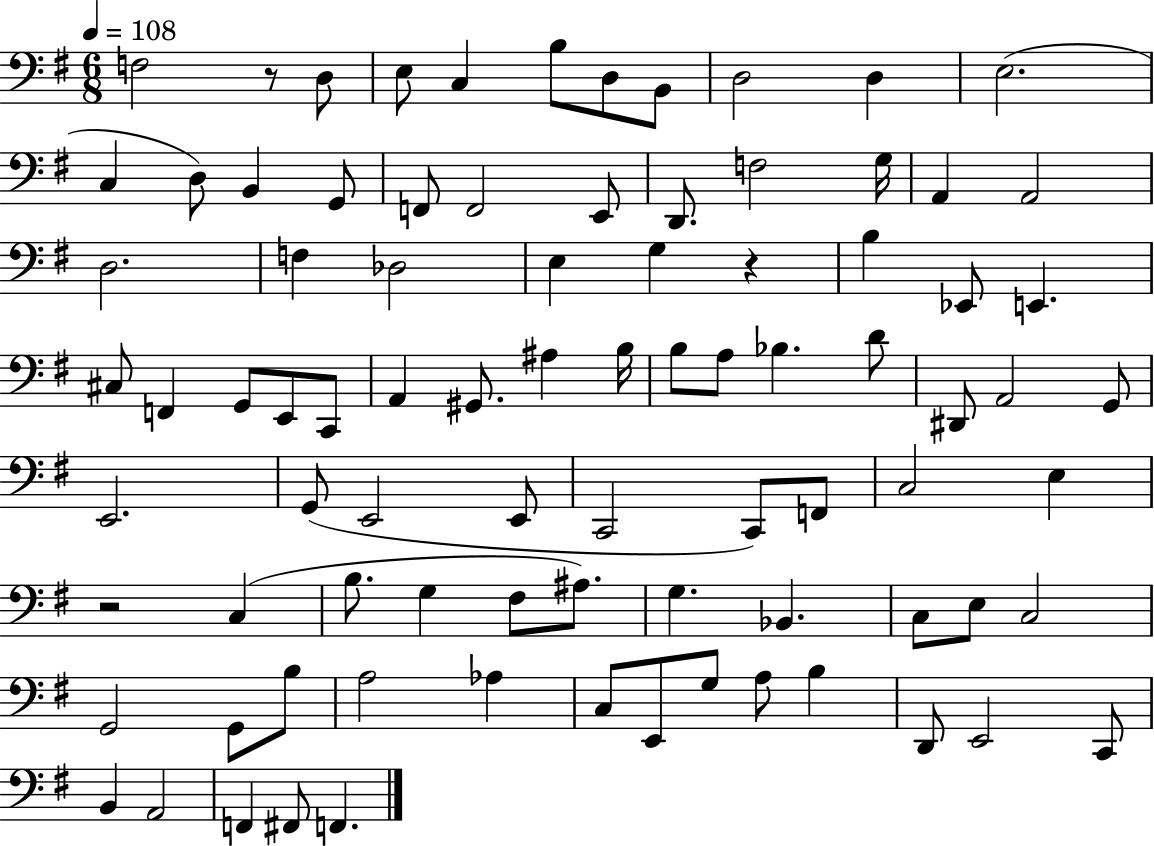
X:1
T:
M:6/8
L:1/8
Q:1/4=108
K:G clef=bass
=F,4 z D, | E, C,2 B, D, B,, | D,4 D,2 | (E,6 |
C,2 D,) B,,2 G,, | =F,, =F,,4 E,, | D,,3/2 =F,4 G,/2 | A,,2 A,,4 |
D,6 | =F,2 _D,4 | E,2 G,2 z2 | B,2 _E,, =E,,3 |
^C, =F,,2 G,, E,, =C,, | A,,2 ^G,,3/2 ^A,2 B,/2 | B, A, _B,3 D | ^D,, A,,4 G,, |
E,,6 | (G,, E,,4 E,, | C,,4 C,,) =F,, | C,4 E,2 |
z4 (C,2 | B,3/2 G,2 F, ^A,3/2) | G,3 _B,,3 | C, E, C,4 |
G,,4 G,, B, | A,4 _A,2 | C, E,, G, A, B,2 | D,, E,,4 C,, |
B,,2 A,,4 | =F,,2 ^F,, =F,,3 |]